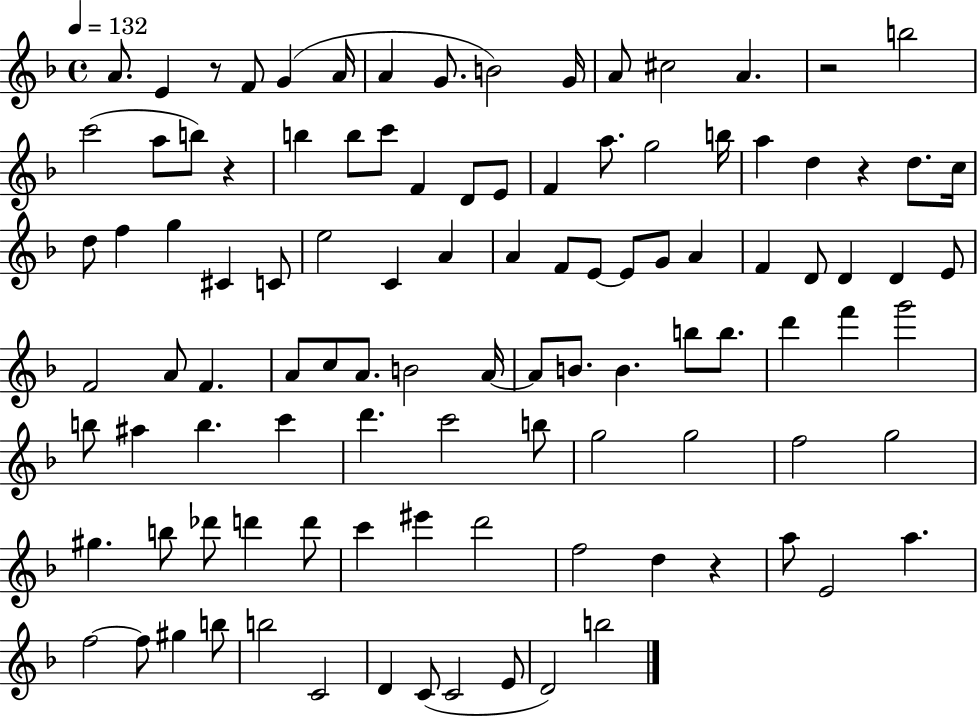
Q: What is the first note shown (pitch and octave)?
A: A4